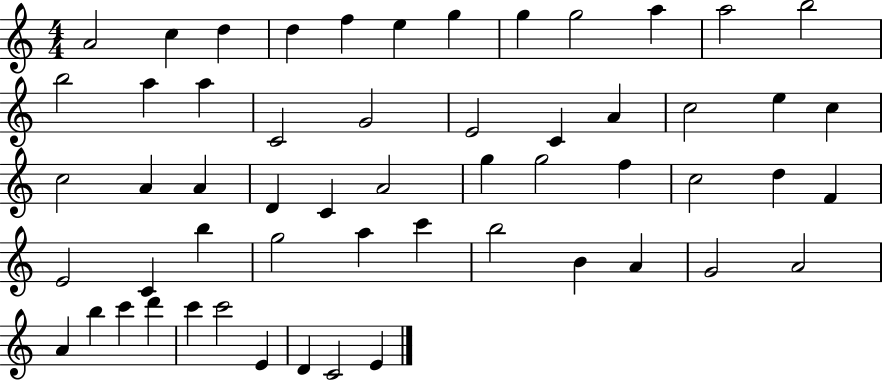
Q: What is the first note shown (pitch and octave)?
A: A4